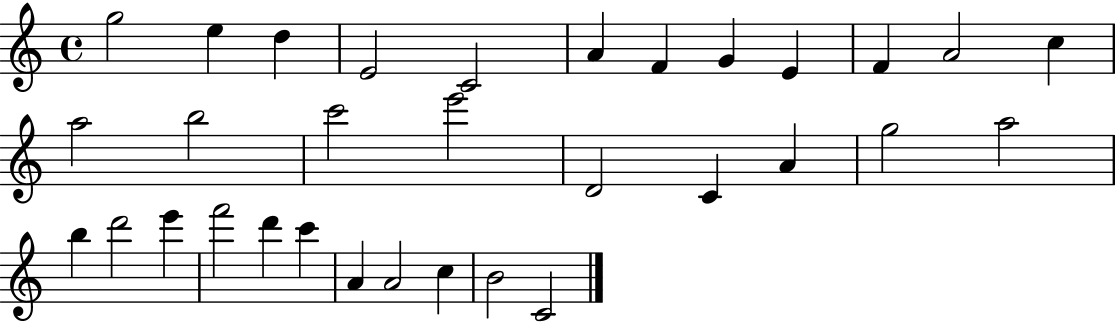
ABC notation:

X:1
T:
M:C
L:1/8
K:C
g4 e2 d2 | E4 C4 | A2 F2 G2 E2 | F2 A4 c2 |
a4 b4 | c'4 e'4 | D4 C2 A2 | g4 a4 |
b2 d'4 e'2 | f'4 d'2 c'2 | A2 A4 c2 | B4 C4 |]